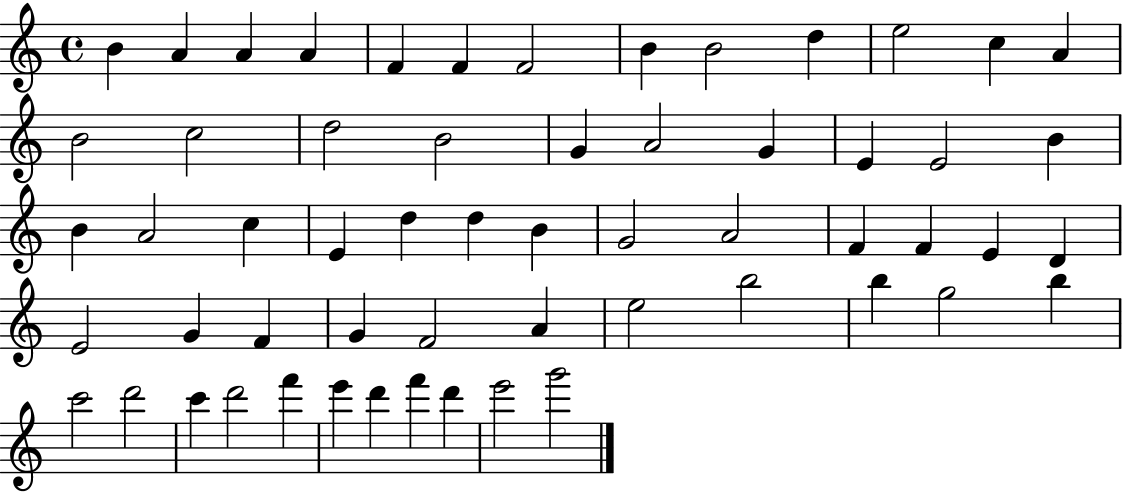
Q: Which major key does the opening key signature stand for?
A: C major